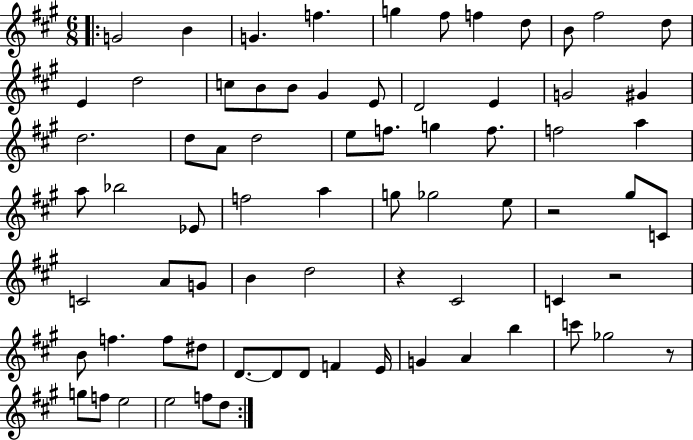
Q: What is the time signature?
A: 6/8